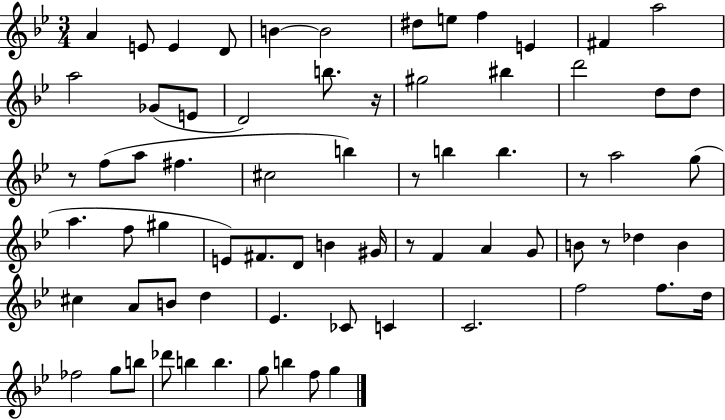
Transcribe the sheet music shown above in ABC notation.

X:1
T:
M:3/4
L:1/8
K:Bb
A2 =E =E2 D | =B2- =B4 | ^d =e f2 =E2 | ^F2 a4 |
a4 (_G =E | D4) =b3/2 z/2 | ^g4 ^b2 | d'4 d d |
z (f a ^f3 | ^c4 =b2) | z =b2 =b3 | z a4 (g |
a3 f ^g2 | =E) ^F3/2 D =B2 ^G/2 | z F2 A2 G | =B z _d2 =B2 |
^c2 A =B d2 | E3 _C =C2 | C6 | f4 f3/2 d/2 |
_f4 g =b | _d' =b2 =b3 | g =b2 f g2 |]